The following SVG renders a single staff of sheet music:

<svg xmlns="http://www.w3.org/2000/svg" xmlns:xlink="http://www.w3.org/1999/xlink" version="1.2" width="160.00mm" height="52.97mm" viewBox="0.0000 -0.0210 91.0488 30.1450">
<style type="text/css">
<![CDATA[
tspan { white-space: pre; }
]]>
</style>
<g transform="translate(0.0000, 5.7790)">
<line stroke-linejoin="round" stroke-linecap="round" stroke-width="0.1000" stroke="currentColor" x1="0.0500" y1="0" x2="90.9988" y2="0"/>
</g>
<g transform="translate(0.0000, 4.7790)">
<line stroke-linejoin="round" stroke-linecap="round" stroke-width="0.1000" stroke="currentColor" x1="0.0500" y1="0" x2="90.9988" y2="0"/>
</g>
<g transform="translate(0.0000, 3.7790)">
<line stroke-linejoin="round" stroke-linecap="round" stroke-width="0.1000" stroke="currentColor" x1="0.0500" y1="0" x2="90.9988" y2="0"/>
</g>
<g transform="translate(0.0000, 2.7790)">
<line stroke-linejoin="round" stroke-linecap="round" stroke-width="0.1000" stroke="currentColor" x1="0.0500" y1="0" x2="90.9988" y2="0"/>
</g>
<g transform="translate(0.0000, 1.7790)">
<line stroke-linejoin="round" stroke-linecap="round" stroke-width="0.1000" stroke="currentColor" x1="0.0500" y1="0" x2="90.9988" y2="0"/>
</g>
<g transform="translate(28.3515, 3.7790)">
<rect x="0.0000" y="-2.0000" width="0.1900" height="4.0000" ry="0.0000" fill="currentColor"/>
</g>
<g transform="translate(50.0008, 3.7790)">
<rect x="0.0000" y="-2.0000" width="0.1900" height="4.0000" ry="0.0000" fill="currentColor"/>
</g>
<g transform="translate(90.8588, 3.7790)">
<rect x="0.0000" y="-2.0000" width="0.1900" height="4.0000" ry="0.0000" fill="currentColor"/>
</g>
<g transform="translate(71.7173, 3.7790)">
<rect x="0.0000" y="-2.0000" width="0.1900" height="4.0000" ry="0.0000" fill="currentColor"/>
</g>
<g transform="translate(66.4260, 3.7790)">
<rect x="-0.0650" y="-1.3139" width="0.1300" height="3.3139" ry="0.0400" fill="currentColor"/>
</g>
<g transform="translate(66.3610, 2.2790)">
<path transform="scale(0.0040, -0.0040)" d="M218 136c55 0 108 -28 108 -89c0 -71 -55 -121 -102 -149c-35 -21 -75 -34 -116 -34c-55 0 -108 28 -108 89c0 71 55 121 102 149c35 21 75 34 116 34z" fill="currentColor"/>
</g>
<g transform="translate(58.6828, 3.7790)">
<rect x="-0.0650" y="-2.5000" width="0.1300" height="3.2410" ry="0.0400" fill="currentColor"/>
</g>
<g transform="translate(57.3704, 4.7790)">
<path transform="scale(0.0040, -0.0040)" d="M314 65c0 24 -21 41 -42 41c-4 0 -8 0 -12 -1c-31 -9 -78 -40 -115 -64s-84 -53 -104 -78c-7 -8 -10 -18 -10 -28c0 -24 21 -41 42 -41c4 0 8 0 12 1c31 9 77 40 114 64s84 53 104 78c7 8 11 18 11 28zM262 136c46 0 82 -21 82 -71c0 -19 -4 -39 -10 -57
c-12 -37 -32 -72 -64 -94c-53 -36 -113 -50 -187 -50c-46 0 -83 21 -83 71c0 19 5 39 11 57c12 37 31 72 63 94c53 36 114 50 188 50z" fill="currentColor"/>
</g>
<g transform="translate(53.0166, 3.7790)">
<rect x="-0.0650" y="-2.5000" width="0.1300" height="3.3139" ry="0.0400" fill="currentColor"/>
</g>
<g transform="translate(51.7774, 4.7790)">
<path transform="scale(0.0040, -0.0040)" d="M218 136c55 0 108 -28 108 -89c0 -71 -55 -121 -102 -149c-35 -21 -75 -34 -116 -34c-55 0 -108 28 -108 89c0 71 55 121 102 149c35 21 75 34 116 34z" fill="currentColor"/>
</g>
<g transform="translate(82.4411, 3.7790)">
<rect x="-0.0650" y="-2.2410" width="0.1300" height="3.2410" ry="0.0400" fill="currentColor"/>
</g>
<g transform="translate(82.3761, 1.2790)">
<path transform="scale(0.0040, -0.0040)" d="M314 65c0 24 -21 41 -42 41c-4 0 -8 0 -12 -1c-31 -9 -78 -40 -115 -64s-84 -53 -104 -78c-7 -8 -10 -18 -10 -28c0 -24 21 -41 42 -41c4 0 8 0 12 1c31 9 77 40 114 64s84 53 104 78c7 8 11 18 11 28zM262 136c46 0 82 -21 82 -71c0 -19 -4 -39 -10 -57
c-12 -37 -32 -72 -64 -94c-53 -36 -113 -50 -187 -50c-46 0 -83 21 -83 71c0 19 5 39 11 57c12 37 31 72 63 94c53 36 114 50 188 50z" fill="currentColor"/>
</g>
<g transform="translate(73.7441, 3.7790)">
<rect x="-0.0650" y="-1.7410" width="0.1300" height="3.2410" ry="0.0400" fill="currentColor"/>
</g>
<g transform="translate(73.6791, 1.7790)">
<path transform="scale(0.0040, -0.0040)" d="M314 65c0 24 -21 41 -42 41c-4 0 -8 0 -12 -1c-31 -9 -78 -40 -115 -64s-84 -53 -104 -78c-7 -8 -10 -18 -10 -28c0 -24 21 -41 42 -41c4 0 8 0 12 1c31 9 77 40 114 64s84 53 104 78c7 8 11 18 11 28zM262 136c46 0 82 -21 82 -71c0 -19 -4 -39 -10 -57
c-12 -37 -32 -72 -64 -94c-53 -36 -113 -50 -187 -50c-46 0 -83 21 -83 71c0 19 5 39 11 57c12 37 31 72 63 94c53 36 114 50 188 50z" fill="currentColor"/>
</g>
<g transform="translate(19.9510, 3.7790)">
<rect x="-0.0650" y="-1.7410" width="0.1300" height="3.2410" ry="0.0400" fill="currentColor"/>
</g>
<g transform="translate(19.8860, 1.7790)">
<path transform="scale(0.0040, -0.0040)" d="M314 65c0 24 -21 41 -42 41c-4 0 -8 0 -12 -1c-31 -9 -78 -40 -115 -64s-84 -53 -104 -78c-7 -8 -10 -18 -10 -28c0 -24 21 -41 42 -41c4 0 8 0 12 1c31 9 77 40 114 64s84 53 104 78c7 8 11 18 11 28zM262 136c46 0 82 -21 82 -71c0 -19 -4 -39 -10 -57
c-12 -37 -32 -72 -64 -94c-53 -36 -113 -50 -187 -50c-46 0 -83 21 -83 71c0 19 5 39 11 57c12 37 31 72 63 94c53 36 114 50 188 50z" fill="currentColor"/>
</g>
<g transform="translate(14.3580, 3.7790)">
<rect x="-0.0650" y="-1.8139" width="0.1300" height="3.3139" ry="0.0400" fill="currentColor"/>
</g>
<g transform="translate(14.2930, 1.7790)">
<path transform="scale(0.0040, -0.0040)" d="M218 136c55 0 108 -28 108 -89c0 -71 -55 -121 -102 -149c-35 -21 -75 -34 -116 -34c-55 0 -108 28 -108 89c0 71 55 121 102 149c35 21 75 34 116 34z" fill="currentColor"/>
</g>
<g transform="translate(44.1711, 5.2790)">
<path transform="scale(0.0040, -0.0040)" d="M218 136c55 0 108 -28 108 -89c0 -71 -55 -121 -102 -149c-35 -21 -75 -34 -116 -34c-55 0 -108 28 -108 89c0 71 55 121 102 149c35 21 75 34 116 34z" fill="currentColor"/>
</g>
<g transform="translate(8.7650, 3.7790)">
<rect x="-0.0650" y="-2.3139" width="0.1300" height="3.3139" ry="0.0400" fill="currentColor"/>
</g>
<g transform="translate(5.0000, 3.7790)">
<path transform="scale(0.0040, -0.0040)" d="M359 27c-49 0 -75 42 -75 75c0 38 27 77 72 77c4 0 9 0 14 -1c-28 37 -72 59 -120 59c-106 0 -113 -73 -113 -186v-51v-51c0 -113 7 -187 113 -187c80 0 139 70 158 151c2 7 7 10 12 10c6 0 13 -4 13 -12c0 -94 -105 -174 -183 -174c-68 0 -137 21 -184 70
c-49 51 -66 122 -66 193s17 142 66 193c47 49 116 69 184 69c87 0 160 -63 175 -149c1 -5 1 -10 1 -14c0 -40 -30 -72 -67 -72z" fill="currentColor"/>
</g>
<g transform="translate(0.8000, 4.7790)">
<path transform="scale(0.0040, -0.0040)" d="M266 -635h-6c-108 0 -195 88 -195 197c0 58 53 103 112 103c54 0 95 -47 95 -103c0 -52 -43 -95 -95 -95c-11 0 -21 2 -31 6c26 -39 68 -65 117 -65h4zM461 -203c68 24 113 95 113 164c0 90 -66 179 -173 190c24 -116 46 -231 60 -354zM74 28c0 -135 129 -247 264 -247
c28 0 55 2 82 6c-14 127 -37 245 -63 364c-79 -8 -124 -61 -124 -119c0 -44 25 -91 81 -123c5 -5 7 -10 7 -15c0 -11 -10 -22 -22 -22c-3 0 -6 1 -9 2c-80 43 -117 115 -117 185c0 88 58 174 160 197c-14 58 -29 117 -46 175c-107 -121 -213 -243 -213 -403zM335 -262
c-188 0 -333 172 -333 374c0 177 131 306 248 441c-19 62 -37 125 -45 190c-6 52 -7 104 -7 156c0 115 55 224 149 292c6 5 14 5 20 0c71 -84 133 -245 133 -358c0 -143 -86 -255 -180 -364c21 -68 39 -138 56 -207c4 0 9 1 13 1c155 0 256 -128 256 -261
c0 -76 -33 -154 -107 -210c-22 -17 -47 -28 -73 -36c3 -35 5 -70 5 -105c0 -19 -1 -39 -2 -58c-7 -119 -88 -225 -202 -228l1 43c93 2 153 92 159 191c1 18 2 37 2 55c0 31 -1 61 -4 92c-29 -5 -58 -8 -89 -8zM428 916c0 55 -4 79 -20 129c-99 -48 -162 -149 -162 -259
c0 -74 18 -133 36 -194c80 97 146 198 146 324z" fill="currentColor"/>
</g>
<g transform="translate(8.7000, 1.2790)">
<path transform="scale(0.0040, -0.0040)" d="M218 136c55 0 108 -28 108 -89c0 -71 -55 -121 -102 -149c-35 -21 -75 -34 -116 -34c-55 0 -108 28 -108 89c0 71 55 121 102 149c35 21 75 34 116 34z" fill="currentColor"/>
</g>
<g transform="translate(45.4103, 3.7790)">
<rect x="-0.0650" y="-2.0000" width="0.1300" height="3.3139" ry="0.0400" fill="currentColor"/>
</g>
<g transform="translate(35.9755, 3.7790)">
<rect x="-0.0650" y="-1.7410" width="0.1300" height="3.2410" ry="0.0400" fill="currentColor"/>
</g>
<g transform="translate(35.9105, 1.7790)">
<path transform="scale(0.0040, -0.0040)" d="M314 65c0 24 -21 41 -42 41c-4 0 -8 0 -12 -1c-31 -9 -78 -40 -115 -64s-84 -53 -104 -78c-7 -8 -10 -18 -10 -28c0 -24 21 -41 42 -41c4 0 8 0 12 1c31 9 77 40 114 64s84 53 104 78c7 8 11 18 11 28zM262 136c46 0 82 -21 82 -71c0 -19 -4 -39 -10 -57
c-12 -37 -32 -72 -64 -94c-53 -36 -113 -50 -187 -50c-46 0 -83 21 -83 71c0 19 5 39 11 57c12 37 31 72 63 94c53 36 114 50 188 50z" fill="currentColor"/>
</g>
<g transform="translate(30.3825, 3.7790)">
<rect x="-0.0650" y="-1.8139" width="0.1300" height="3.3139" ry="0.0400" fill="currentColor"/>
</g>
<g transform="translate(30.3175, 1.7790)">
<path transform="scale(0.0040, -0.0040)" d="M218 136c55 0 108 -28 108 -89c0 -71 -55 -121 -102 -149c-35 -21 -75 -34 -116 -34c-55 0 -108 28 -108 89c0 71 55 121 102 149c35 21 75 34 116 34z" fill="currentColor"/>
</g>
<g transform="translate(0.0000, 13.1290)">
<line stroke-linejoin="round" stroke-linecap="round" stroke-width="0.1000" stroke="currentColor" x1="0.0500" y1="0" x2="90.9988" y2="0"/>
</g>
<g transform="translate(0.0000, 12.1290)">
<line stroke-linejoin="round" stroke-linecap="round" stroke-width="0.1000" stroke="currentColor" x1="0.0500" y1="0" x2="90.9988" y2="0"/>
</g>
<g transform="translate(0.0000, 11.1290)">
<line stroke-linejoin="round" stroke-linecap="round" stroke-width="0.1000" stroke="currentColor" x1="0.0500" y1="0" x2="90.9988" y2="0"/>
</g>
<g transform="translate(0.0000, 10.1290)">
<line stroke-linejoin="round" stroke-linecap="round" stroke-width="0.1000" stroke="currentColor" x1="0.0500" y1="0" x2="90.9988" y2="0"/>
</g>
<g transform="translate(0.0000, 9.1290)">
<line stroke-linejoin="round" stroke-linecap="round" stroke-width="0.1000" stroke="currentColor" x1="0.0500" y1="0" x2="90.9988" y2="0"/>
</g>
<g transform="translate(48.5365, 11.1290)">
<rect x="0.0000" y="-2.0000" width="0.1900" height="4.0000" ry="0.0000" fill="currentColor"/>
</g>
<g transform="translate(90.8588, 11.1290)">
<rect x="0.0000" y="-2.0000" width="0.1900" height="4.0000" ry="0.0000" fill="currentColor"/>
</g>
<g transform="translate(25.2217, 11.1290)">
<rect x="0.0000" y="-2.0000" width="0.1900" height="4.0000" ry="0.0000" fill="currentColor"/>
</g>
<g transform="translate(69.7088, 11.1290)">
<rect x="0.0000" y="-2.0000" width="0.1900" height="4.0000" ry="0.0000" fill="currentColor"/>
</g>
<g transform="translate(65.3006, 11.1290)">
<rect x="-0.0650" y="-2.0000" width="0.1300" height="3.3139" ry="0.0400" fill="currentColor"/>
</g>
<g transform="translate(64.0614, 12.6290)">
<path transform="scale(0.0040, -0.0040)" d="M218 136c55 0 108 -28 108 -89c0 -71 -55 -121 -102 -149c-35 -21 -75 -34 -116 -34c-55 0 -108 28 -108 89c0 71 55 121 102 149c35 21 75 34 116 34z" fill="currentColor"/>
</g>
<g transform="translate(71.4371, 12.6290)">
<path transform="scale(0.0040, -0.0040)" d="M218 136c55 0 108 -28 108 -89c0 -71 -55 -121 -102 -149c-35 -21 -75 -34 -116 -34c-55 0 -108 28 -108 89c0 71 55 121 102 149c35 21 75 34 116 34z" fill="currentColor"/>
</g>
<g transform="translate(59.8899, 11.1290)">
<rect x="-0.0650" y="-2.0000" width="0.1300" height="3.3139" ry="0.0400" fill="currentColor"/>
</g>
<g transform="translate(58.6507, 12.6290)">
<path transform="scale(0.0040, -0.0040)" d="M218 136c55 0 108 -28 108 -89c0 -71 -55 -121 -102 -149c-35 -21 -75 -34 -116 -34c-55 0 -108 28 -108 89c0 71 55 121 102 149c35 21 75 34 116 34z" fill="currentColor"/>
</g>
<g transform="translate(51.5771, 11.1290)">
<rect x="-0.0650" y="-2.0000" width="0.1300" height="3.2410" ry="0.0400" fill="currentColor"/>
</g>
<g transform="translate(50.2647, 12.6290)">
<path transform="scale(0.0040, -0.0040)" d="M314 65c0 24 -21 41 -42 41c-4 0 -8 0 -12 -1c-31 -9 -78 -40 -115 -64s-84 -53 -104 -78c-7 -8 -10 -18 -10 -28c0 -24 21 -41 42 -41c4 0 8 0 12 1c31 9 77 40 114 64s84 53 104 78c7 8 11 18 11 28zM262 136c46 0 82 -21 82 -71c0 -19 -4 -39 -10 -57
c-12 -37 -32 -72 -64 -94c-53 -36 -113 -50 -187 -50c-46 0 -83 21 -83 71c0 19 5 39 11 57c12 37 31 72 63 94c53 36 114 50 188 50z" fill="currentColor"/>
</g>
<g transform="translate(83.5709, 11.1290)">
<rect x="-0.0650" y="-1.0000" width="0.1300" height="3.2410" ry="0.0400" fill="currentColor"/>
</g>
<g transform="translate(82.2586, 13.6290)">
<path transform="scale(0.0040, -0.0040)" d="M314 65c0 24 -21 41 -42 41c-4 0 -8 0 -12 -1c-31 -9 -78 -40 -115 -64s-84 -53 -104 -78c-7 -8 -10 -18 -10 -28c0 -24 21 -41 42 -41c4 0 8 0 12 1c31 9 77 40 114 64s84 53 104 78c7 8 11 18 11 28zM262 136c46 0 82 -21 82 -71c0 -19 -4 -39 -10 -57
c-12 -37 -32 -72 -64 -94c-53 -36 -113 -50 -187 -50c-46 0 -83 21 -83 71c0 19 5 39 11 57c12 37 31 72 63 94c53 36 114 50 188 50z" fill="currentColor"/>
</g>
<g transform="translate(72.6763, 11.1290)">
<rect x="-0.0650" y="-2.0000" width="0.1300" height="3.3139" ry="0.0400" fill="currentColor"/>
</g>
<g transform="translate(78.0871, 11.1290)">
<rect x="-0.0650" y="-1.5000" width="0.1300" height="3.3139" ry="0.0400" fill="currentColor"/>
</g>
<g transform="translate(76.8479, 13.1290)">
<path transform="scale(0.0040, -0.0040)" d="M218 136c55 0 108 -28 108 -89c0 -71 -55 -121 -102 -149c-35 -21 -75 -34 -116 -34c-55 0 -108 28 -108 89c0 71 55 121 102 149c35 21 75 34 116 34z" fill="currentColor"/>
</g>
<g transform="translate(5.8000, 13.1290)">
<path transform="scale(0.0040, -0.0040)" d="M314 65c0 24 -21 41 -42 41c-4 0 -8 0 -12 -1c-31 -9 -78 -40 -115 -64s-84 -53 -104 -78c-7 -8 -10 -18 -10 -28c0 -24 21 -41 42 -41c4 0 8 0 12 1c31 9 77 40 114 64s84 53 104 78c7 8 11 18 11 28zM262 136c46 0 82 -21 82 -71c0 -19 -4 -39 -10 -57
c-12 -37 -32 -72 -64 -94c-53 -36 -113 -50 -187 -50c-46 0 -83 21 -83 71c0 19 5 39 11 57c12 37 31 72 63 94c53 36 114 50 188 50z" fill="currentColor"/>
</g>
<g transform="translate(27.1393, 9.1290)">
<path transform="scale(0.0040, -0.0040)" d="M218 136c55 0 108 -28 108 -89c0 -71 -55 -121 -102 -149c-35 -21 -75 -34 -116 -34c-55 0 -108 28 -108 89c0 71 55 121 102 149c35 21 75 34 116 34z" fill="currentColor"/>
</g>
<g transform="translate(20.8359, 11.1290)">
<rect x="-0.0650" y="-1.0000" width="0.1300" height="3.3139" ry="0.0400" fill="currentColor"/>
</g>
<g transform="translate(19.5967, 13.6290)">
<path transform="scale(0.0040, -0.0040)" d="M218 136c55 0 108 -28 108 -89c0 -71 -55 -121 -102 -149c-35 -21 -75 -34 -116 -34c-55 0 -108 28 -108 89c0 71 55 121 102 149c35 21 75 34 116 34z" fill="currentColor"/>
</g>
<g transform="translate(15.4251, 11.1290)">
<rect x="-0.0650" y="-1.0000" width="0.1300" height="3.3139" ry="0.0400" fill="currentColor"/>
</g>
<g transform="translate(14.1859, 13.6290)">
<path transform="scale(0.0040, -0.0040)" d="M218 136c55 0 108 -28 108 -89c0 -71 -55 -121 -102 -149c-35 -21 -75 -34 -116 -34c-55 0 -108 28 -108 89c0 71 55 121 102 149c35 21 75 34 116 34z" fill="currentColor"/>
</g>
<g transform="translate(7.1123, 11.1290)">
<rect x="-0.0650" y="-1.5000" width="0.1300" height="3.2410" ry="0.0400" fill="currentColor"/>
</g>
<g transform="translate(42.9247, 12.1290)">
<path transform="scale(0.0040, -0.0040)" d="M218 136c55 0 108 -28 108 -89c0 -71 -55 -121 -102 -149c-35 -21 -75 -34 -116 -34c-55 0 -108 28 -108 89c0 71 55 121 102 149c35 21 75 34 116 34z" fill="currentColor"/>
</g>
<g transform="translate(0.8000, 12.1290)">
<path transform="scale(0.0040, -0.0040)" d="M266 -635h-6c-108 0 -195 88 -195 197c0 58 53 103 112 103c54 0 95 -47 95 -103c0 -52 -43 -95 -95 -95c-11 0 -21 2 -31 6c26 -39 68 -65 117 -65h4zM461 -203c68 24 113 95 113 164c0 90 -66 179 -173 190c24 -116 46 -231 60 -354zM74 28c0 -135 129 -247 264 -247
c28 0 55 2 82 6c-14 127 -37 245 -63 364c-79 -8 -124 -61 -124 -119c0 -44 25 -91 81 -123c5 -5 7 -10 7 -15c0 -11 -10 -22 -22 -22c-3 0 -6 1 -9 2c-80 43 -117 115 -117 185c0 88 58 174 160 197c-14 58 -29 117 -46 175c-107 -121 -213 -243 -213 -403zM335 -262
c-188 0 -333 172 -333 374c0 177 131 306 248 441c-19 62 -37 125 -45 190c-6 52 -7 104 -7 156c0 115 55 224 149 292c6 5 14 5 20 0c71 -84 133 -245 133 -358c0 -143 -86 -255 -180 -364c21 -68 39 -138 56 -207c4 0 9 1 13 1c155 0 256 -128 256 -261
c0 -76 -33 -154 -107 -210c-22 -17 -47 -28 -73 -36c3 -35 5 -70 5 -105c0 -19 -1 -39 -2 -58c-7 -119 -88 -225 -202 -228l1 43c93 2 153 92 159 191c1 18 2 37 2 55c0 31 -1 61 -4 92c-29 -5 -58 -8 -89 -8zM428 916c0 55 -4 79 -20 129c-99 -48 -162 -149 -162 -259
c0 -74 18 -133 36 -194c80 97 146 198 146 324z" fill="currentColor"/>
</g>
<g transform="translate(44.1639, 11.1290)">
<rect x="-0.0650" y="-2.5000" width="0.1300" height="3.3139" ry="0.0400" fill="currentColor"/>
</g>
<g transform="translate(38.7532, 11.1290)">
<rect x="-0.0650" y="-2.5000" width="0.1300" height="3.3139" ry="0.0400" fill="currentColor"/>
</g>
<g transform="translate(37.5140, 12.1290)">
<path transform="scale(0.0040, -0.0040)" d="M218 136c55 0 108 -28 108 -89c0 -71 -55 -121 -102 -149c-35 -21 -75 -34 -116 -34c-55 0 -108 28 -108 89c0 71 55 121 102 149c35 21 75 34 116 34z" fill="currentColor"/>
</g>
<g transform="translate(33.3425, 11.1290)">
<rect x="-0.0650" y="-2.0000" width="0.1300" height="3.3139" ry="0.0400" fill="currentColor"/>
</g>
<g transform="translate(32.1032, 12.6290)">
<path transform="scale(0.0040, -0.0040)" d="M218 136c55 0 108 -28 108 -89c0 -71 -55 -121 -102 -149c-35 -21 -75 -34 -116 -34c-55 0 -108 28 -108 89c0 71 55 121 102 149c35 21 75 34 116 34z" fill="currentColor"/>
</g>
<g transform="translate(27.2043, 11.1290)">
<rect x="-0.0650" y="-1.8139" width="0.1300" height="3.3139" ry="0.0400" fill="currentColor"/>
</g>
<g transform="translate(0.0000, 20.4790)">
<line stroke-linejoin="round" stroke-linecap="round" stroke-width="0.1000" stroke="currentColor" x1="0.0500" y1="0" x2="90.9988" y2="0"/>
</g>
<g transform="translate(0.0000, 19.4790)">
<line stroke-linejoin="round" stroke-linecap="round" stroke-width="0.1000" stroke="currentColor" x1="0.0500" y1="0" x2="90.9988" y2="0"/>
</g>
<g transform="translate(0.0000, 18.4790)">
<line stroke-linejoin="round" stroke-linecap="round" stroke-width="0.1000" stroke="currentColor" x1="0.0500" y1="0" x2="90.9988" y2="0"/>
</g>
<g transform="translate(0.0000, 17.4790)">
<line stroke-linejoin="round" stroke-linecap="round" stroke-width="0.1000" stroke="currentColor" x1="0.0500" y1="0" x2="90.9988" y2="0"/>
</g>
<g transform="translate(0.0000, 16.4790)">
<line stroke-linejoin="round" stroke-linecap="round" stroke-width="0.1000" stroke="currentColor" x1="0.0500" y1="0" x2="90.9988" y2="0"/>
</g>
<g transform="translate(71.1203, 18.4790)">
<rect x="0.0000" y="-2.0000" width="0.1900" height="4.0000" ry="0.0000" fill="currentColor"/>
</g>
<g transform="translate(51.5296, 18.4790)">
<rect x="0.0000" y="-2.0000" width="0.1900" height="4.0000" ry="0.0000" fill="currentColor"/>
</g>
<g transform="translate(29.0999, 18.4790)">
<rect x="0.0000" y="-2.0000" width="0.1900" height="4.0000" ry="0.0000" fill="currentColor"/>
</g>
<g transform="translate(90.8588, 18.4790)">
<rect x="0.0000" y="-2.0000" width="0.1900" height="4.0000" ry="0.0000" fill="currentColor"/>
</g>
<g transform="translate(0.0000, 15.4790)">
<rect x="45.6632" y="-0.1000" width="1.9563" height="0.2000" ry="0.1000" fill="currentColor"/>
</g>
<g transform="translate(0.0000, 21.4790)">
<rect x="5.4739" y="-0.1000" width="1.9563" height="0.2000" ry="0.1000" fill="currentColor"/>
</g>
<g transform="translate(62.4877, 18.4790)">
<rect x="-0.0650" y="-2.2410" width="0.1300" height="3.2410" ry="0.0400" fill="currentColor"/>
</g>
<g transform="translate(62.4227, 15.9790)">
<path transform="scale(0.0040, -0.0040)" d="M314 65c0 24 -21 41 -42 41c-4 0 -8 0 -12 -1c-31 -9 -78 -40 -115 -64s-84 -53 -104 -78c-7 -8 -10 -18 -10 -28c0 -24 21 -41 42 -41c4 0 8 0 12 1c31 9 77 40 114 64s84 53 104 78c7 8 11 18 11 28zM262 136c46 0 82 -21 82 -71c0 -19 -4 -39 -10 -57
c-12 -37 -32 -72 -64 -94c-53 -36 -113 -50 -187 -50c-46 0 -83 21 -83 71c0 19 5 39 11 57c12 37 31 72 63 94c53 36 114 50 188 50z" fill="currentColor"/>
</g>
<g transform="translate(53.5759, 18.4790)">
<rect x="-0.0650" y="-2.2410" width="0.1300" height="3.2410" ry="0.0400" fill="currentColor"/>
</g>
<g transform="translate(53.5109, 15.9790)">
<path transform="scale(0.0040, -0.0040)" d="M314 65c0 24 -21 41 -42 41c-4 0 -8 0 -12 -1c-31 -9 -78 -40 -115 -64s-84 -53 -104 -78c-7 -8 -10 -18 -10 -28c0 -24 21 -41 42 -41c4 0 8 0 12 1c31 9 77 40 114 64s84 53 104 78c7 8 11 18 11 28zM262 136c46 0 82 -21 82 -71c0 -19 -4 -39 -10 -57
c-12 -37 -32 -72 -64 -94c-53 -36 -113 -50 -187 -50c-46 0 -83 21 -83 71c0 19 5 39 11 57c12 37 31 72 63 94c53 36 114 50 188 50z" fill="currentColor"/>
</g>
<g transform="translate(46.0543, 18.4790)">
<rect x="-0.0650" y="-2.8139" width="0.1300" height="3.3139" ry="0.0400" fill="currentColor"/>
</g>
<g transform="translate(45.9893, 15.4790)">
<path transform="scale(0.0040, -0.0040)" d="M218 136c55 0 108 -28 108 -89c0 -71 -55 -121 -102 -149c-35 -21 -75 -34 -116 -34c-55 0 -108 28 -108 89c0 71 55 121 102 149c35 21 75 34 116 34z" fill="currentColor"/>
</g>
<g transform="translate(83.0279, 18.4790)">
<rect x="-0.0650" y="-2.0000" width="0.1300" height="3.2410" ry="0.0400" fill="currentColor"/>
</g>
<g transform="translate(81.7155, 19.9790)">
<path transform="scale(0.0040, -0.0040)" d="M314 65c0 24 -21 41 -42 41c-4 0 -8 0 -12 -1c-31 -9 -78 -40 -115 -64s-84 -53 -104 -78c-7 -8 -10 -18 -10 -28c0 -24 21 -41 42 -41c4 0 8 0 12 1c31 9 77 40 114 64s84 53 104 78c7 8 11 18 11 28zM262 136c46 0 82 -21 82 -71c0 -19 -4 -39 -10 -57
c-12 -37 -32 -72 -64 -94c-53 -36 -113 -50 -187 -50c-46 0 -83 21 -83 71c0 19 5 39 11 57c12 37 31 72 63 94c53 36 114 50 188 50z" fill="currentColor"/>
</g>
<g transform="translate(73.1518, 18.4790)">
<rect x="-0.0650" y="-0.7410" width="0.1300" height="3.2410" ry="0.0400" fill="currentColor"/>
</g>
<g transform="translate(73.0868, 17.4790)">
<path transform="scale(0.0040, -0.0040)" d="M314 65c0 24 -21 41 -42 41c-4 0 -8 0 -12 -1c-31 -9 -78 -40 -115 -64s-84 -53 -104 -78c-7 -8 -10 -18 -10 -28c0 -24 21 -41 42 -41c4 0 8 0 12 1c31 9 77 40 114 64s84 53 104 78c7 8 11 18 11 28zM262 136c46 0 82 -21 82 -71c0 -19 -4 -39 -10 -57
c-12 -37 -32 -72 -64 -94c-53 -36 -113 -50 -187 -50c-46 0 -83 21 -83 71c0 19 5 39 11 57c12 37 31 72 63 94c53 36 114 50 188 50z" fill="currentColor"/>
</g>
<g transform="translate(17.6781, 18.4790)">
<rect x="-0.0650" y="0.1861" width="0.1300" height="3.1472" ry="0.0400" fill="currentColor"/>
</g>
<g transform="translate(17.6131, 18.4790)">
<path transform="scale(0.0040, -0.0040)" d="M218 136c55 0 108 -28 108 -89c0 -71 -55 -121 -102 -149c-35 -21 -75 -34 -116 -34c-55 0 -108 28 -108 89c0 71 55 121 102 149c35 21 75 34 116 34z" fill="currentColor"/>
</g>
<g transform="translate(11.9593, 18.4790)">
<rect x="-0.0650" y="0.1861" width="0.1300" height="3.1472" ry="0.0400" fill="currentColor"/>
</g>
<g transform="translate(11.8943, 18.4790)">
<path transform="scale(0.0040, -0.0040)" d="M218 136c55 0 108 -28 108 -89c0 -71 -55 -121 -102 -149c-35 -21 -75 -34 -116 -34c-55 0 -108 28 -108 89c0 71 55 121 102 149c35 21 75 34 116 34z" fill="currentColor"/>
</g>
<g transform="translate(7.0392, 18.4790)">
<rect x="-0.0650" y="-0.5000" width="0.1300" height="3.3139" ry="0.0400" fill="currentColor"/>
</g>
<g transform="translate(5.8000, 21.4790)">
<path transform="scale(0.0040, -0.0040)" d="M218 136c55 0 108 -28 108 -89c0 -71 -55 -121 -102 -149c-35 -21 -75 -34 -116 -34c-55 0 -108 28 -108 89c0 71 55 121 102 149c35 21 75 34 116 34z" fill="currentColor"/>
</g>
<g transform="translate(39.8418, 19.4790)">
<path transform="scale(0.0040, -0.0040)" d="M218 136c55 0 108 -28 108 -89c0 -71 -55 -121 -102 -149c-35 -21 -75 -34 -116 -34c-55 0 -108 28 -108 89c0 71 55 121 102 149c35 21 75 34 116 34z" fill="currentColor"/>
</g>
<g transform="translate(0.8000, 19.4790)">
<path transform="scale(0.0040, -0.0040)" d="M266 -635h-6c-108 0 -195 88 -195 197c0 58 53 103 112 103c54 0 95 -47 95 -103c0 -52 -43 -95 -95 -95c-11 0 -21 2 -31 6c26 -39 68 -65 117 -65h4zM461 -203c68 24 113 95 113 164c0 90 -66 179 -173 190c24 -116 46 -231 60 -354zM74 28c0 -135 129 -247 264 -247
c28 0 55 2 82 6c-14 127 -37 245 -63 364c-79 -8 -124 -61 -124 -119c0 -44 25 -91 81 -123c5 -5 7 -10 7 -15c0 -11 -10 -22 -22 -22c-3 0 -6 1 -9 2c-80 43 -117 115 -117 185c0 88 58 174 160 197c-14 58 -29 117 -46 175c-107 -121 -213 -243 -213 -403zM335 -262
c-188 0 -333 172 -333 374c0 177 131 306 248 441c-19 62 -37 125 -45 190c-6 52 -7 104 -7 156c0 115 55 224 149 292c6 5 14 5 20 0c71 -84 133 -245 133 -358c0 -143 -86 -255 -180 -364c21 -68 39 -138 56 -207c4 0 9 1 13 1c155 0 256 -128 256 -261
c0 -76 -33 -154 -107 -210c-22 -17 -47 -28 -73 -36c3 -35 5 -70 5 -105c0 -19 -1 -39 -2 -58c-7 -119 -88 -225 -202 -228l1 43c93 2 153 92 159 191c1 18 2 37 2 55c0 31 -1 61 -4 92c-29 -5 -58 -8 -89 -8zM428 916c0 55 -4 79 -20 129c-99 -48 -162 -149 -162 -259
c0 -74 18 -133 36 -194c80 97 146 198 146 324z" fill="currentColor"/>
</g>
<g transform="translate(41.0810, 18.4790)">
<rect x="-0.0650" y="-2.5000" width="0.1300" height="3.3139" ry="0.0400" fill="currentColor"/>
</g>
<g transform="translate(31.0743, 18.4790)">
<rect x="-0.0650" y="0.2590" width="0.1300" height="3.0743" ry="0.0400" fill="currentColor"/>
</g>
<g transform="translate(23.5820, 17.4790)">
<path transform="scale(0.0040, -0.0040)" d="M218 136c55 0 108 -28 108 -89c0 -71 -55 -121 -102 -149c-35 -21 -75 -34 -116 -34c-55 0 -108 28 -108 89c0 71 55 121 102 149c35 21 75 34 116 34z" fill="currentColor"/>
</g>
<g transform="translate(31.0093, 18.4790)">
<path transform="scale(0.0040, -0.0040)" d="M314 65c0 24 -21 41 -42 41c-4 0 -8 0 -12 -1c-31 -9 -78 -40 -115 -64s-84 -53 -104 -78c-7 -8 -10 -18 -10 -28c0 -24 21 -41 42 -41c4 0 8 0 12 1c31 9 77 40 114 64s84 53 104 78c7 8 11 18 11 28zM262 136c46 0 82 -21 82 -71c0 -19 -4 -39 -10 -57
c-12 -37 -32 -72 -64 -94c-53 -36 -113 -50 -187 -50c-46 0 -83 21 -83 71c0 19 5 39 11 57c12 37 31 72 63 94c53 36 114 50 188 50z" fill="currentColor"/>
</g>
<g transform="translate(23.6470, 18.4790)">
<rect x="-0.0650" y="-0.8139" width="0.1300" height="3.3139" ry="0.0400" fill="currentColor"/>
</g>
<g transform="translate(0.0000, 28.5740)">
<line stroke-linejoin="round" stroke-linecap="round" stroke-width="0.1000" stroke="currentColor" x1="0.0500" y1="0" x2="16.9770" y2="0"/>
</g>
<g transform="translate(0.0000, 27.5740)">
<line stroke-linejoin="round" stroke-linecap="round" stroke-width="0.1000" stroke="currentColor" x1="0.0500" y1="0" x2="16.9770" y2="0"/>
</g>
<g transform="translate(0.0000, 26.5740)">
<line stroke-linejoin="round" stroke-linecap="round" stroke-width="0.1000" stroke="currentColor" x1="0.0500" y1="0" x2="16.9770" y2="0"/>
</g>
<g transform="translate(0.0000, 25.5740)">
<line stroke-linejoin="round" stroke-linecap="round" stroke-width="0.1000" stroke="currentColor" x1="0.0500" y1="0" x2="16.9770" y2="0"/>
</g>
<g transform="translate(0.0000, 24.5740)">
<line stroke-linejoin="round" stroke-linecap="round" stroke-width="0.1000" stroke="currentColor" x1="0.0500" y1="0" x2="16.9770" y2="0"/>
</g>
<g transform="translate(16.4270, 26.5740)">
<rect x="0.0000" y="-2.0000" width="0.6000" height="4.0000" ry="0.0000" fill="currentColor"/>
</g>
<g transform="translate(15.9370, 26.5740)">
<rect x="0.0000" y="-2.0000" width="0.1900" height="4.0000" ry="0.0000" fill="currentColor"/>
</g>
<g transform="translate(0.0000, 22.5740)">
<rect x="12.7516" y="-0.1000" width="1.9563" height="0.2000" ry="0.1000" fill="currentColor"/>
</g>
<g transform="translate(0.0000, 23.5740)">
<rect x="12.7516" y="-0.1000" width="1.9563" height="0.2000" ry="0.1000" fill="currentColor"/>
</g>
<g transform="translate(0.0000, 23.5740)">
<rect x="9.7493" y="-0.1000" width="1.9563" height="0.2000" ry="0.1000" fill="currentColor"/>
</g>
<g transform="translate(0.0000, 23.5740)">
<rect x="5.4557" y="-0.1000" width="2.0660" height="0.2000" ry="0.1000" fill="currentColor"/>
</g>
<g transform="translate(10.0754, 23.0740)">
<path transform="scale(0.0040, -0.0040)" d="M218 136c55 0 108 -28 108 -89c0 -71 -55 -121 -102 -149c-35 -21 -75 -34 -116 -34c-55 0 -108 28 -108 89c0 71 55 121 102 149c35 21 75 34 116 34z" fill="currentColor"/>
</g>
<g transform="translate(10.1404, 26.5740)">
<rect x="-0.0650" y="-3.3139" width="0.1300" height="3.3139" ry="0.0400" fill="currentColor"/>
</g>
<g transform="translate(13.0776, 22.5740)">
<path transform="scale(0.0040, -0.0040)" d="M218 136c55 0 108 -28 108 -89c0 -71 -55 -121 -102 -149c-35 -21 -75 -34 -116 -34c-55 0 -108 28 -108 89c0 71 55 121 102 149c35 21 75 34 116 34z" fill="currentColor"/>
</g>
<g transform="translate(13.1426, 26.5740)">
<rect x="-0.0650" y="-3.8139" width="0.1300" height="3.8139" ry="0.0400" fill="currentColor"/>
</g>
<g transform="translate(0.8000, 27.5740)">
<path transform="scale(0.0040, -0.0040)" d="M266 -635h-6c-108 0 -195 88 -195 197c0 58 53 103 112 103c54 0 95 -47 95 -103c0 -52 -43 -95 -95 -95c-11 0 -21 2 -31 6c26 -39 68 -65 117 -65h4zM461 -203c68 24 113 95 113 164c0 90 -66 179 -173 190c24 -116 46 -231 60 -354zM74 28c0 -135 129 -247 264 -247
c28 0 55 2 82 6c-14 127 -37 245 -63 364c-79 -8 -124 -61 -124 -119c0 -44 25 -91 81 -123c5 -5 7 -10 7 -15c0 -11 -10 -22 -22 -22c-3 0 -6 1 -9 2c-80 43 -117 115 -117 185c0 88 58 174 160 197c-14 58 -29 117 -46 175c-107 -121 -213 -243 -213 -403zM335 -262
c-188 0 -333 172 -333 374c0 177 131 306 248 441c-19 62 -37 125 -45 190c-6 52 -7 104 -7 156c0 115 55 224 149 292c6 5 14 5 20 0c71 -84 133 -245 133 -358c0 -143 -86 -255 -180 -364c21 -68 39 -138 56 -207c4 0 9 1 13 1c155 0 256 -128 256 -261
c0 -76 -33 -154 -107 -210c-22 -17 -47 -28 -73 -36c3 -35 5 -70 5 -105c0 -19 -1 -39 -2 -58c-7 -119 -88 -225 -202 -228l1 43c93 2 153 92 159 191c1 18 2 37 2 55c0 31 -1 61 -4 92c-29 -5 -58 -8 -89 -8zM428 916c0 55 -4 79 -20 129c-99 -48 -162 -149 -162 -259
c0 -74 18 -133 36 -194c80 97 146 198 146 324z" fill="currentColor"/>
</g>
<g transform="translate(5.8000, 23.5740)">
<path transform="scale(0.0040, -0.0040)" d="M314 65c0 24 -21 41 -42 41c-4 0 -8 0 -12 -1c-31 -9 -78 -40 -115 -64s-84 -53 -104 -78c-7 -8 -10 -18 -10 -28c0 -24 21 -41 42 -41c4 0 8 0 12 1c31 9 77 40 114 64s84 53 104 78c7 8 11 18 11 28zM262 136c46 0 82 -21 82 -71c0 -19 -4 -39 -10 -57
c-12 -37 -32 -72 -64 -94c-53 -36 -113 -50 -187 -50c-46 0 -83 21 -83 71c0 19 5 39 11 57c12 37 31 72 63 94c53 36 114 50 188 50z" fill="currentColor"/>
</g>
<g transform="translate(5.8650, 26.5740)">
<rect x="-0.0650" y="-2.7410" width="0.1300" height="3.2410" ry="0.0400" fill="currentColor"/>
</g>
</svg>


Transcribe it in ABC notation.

X:1
T:
M:C
L:1/8
K:C
g2 f2 f4 | f2 f4 F2 | G2 G4 e2 | f4 g4 |
E4 D2 D2 | f2 F2 G2 G2 | F4 F2 F2 | F2 E2 D4 |
C2 B2 B2 d2 | B4 G2 a2 | g4 g4 | d4 F4 |
a4 b2 c'2 |]